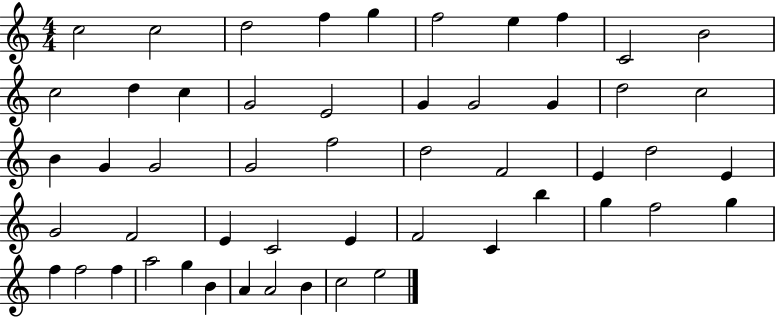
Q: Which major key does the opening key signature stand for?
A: C major